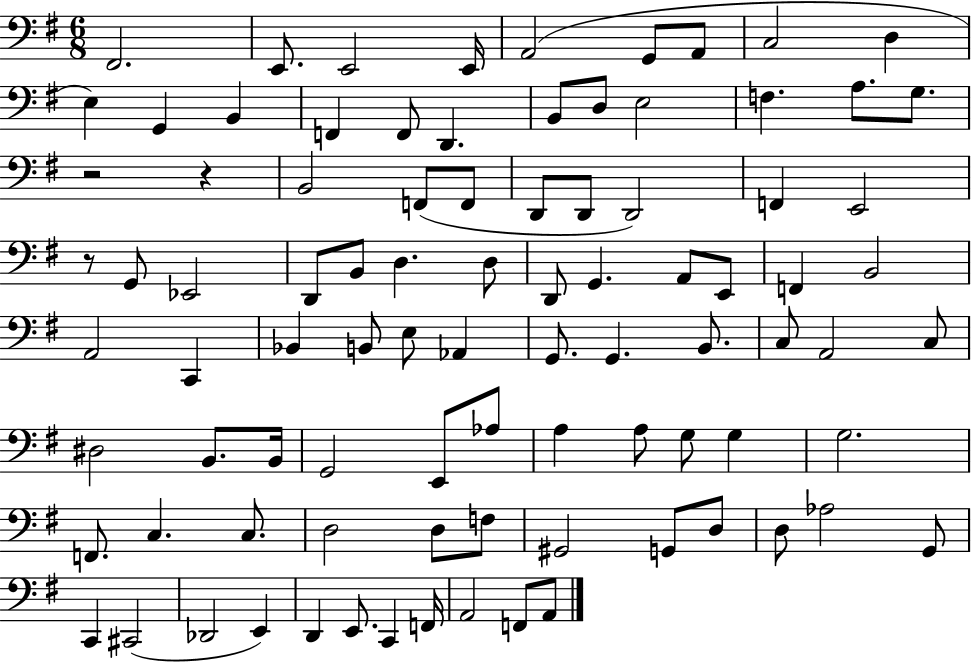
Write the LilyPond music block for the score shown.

{
  \clef bass
  \numericTimeSignature
  \time 6/8
  \key g \major
  fis,2. | e,8. e,2 e,16 | a,2( g,8 a,8 | c2 d4 | \break e4) g,4 b,4 | f,4 f,8 d,4. | b,8 d8 e2 | f4. a8. g8. | \break r2 r4 | b,2 f,8( f,8 | d,8 d,8 d,2) | f,4 e,2 | \break r8 g,8 ees,2 | d,8 b,8 d4. d8 | d,8 g,4. a,8 e,8 | f,4 b,2 | \break a,2 c,4 | bes,4 b,8 e8 aes,4 | g,8. g,4. b,8. | c8 a,2 c8 | \break dis2 b,8. b,16 | g,2 e,8 aes8 | a4 a8 g8 g4 | g2. | \break f,8. c4. c8. | d2 d8 f8 | gis,2 g,8 d8 | d8 aes2 g,8 | \break c,4 cis,2( | des,2 e,4) | d,4 e,8. c,4 f,16 | a,2 f,8 a,8 | \break \bar "|."
}